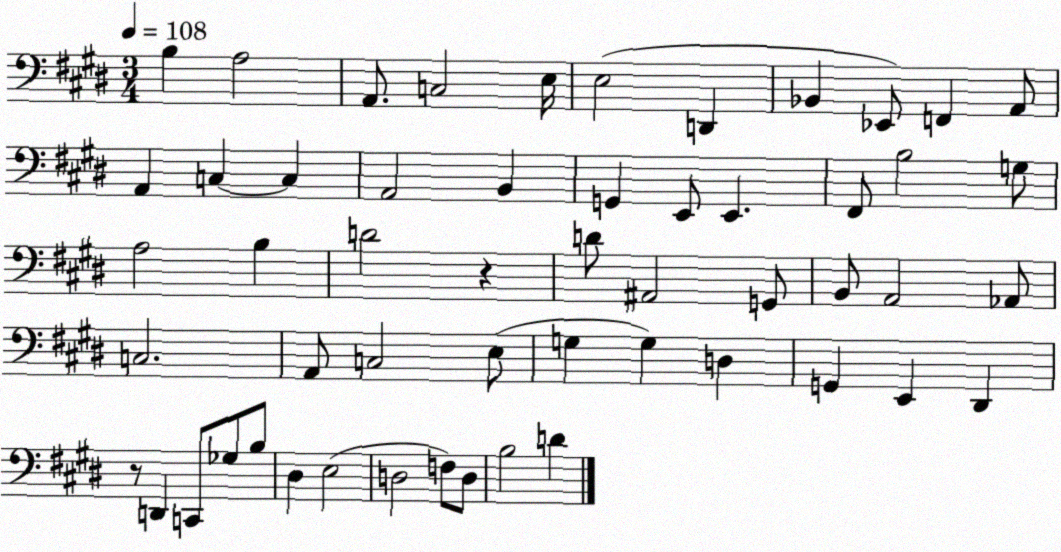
X:1
T:
M:3/4
L:1/8
Q:1/4=108
K:E clef=bass
B,2 A,4 | A,,3/2 =C,4 E,/2 | (E,4 =D,,2 | _B,,2 _E,,) =F,,2 A,, |
A,,2 =C,2- =C,2 | A,,4 B,,2 | =G,,2 E,, E,,3 | F,, B,4 =G, |
A,4 B,2 | =D4 z2 | =D ^A,,4 =G,, | B,, A,,4 _A,, |
=C,6 | A,, =C,4 (E, | =G,2 =G,2) =D,2 | =G,,2 E,,2 D,,2 |
z =D,,2 =C,, _G, B, | D,2 (E,4 | =D,4 =F,) =D, | B,4 =D2 |]